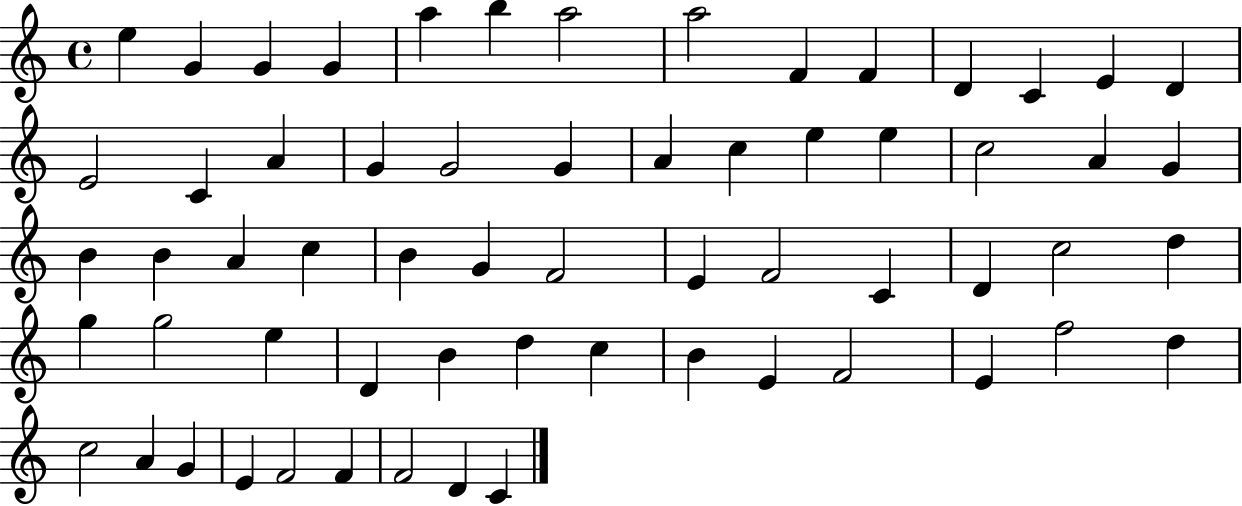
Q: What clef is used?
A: treble